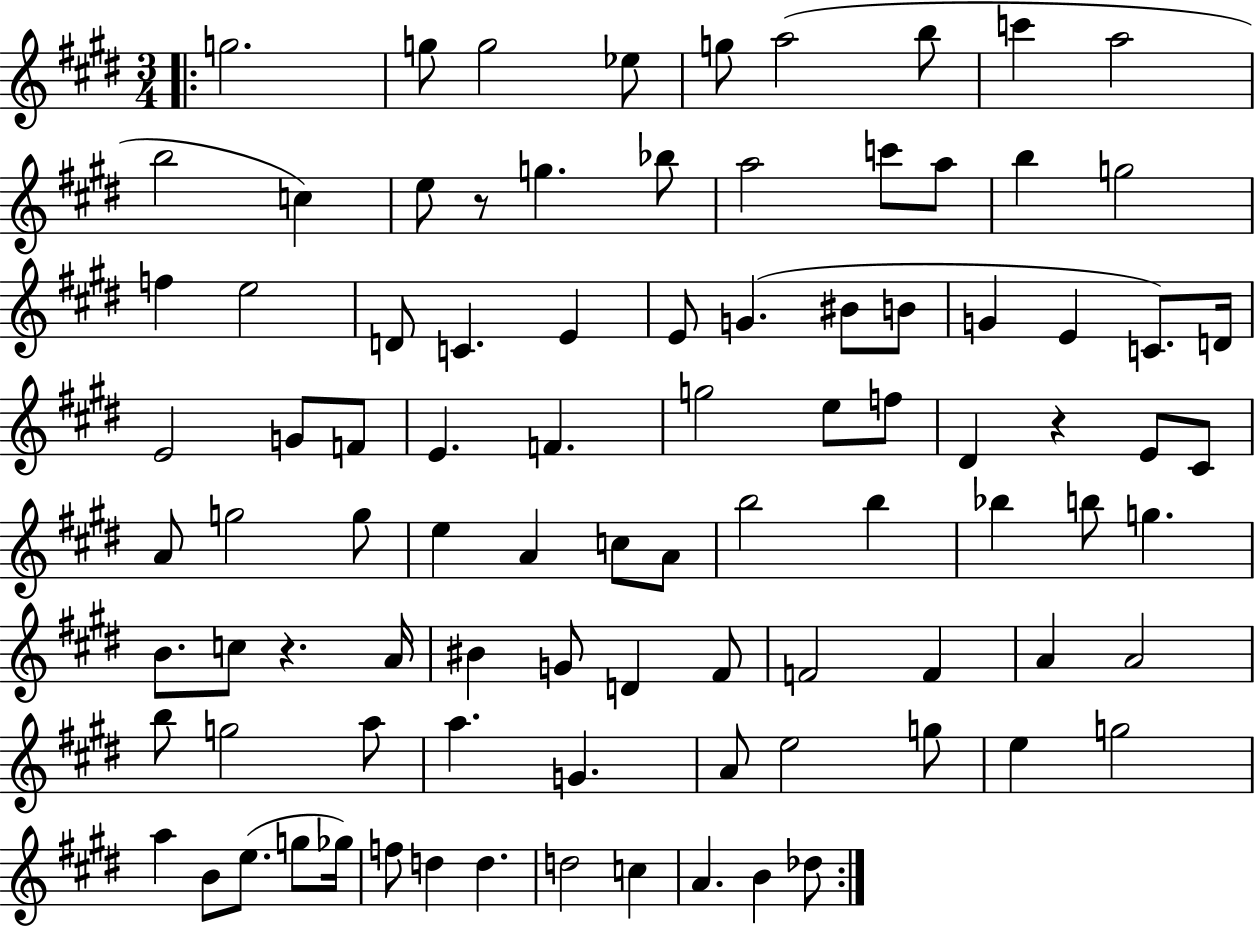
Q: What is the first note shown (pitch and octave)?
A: G5